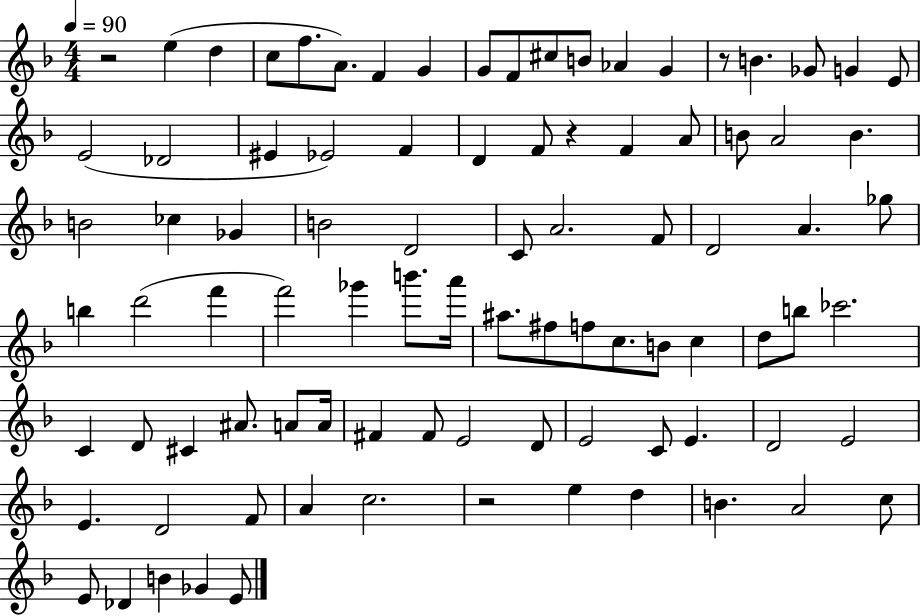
X:1
T:
M:4/4
L:1/8
Q:1/4=90
K:F
z4 (e2 d2 | c f3/2 A3/2) F2 G2 | G F ^c =B _A2 G2 | z =B3 _G =G2 E |
(E4 _D4 | ^E2 _E4) F2 | D2 F z2 F2 A | =B A4 =B3 |
=B4 _c2 _G2 | =B4 D4 | C A6 F | D4 A3 _g |
=b2 (d'4 f'2 | f'4) _g'2 =b'3/2 a'/2 | ^a3/2 ^f =f c3/2 =B c2 | d =b _c'6 |
C2 D ^C2 ^A3/2 =A =A/2 | ^F2 ^F E4 D | E4 C E3 | D4 E4 |
E3 D4 F | A2 c6 | z4 e2 d2 | =B3 A4 c |
E _D2 =B2 _G2 E |]